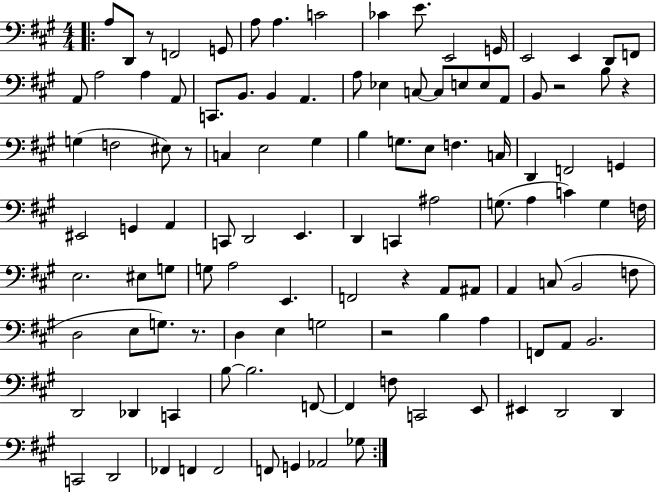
A3/e D2/e R/e F2/h G2/e A3/e A3/q. C4/h Cb4/q E4/e. E2/h G2/s E2/h E2/q D2/e F2/e A2/e A3/h A3/q A2/e C2/e. B2/e. B2/q A2/q. A3/e Eb3/q C3/e C3/e E3/e E3/e A2/e B2/e R/h B3/e R/q G3/q F3/h E#3/e R/e C3/q E3/h G#3/q B3/q G3/e. E3/e F3/q. C3/s D2/q F2/h G2/q E#2/h G2/q A2/q C2/e D2/h E2/q. D2/q C2/q A#3/h G3/e. A3/q C4/q G3/q F3/s E3/h. E#3/e G3/e G3/e A3/h E2/q. F2/h R/q A2/e A#2/e A2/q C3/e B2/h F3/e D3/h E3/e G3/e. R/e. D3/q E3/q G3/h R/h B3/q A3/q F2/e A2/e B2/h. D2/h Db2/q C2/q B3/e B3/h. F2/e F2/q F3/e C2/h E2/e E#2/q D2/h D2/q C2/h D2/h Fb2/q F2/q F2/h F2/e G2/q Ab2/h Gb3/e